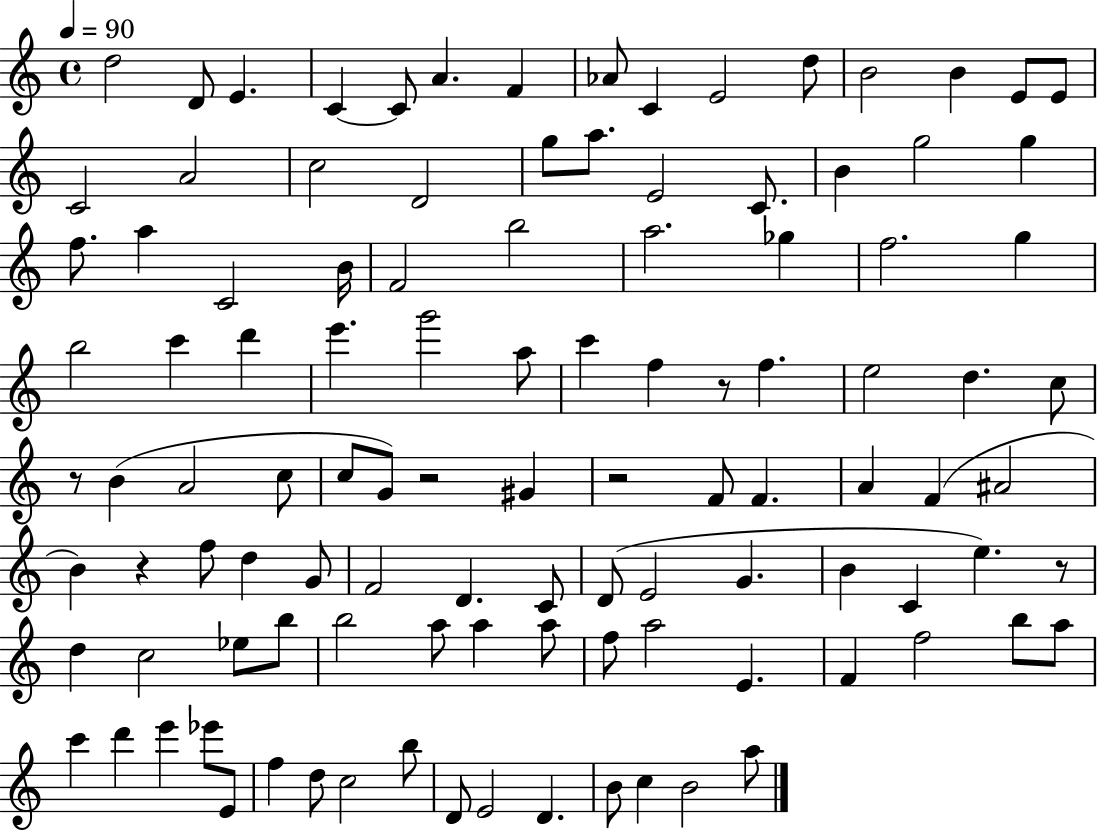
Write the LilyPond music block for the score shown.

{
  \clef treble
  \time 4/4
  \defaultTimeSignature
  \key c \major
  \tempo 4 = 90
  d''2 d'8 e'4. | c'4~ c'8 a'4. f'4 | aes'8 c'4 e'2 d''8 | b'2 b'4 e'8 e'8 | \break c'2 a'2 | c''2 d'2 | g''8 a''8. e'2 c'8. | b'4 g''2 g''4 | \break f''8. a''4 c'2 b'16 | f'2 b''2 | a''2. ges''4 | f''2. g''4 | \break b''2 c'''4 d'''4 | e'''4. g'''2 a''8 | c'''4 f''4 r8 f''4. | e''2 d''4. c''8 | \break r8 b'4( a'2 c''8 | c''8 g'8) r2 gis'4 | r2 f'8 f'4. | a'4 f'4( ais'2 | \break b'4) r4 f''8 d''4 g'8 | f'2 d'4. c'8 | d'8( e'2 g'4. | b'4 c'4 e''4.) r8 | \break d''4 c''2 ees''8 b''8 | b''2 a''8 a''4 a''8 | f''8 a''2 e'4. | f'4 f''2 b''8 a''8 | \break c'''4 d'''4 e'''4 ees'''8 e'8 | f''4 d''8 c''2 b''8 | d'8 e'2 d'4. | b'8 c''4 b'2 a''8 | \break \bar "|."
}